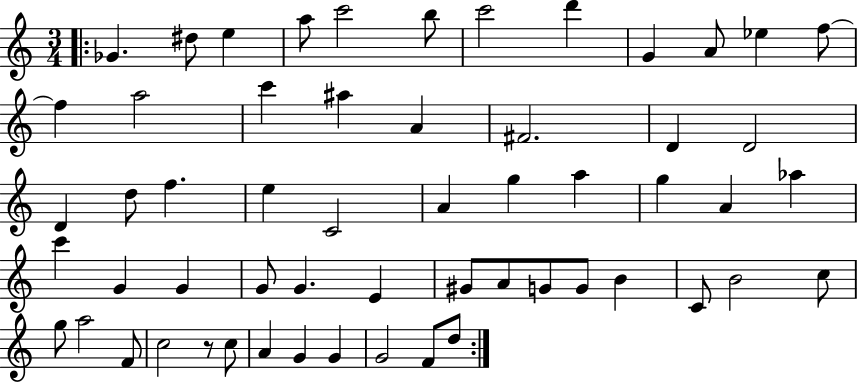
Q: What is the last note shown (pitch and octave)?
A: D5